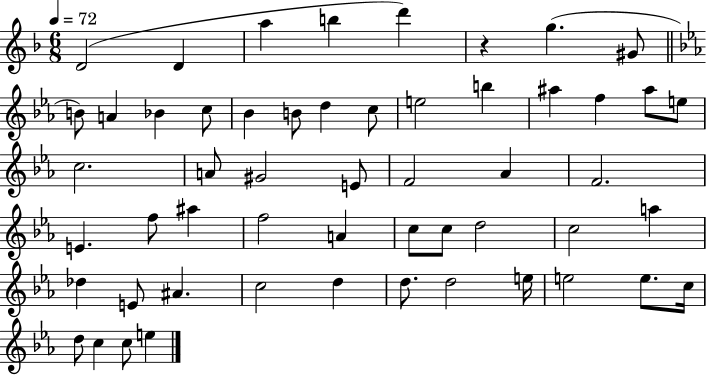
{
  \clef treble
  \numericTimeSignature
  \time 6/8
  \key f \major
  \tempo 4 = 72
  d'2( d'4 | a''4 b''4 d'''4) | r4 g''4.( gis'8 | \bar "||" \break \key ees \major b'8) a'4 bes'4 c''8 | bes'4 b'8 d''4 c''8 | e''2 b''4 | ais''4 f''4 ais''8 e''8 | \break c''2. | a'8 gis'2 e'8 | f'2 aes'4 | f'2. | \break e'4. f''8 ais''4 | f''2 a'4 | c''8 c''8 d''2 | c''2 a''4 | \break des''4 e'8 ais'4. | c''2 d''4 | d''8. d''2 e''16 | e''2 e''8. c''16 | \break d''8 c''4 c''8 e''4 | \bar "|."
}